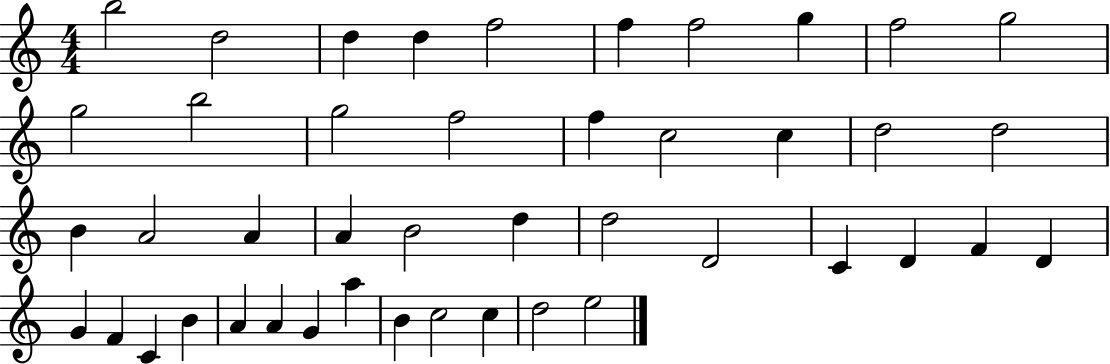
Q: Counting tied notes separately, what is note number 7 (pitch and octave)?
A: F5